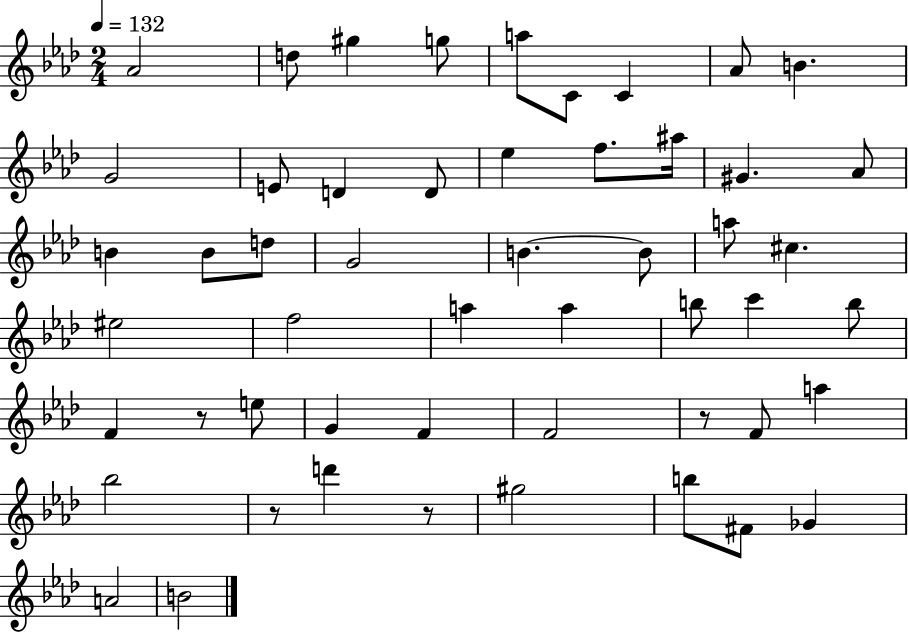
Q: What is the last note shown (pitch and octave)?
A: B4